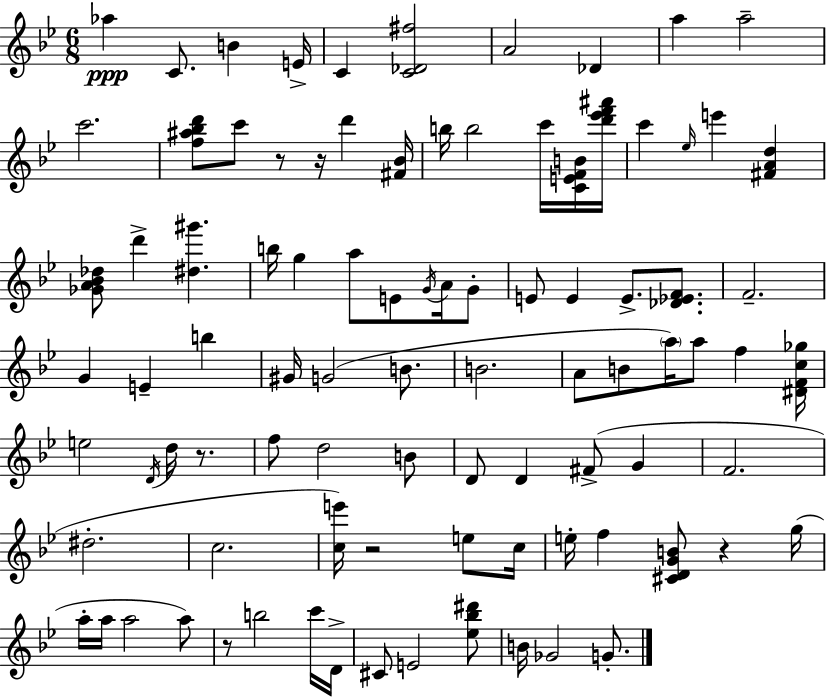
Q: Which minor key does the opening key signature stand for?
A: G minor